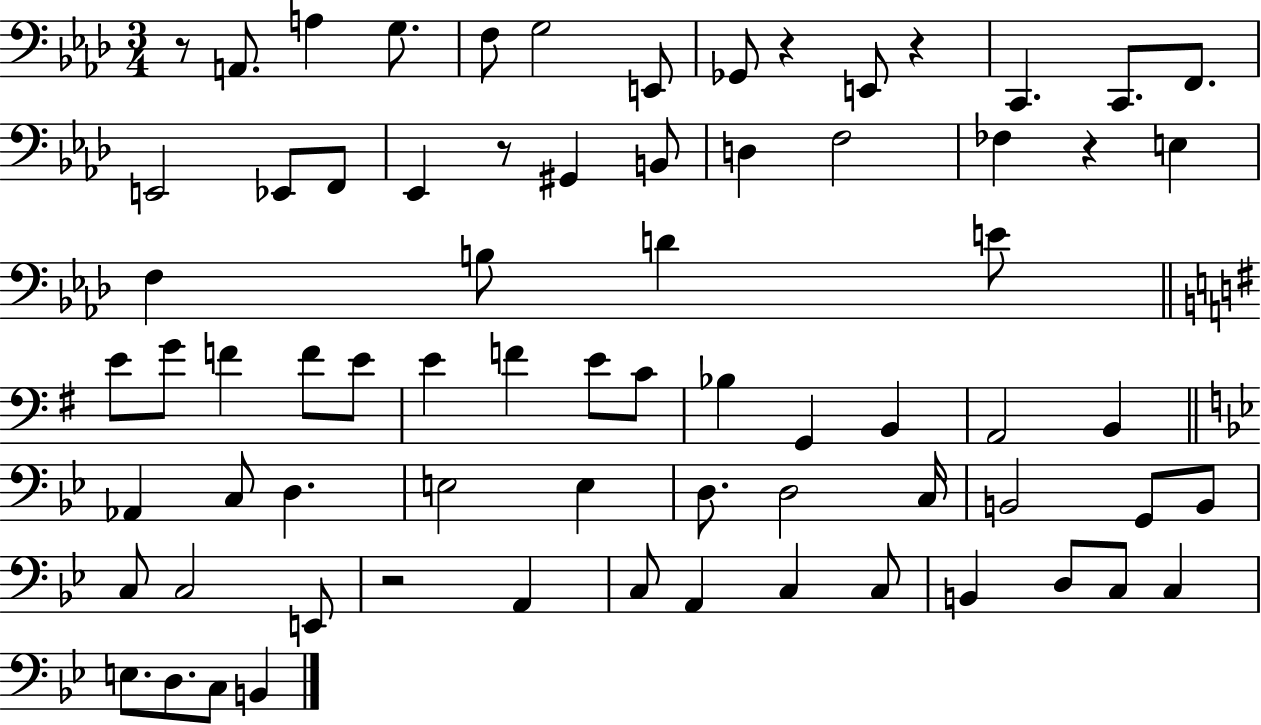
R/e A2/e. A3/q G3/e. F3/e G3/h E2/e Gb2/e R/q E2/e R/q C2/q. C2/e. F2/e. E2/h Eb2/e F2/e Eb2/q R/e G#2/q B2/e D3/q F3/h Fb3/q R/q E3/q F3/q B3/e D4/q E4/e E4/e G4/e F4/q F4/e E4/e E4/q F4/q E4/e C4/e Bb3/q G2/q B2/q A2/h B2/q Ab2/q C3/e D3/q. E3/h E3/q D3/e. D3/h C3/s B2/h G2/e B2/e C3/e C3/h E2/e R/h A2/q C3/e A2/q C3/q C3/e B2/q D3/e C3/e C3/q E3/e. D3/e. C3/e B2/q